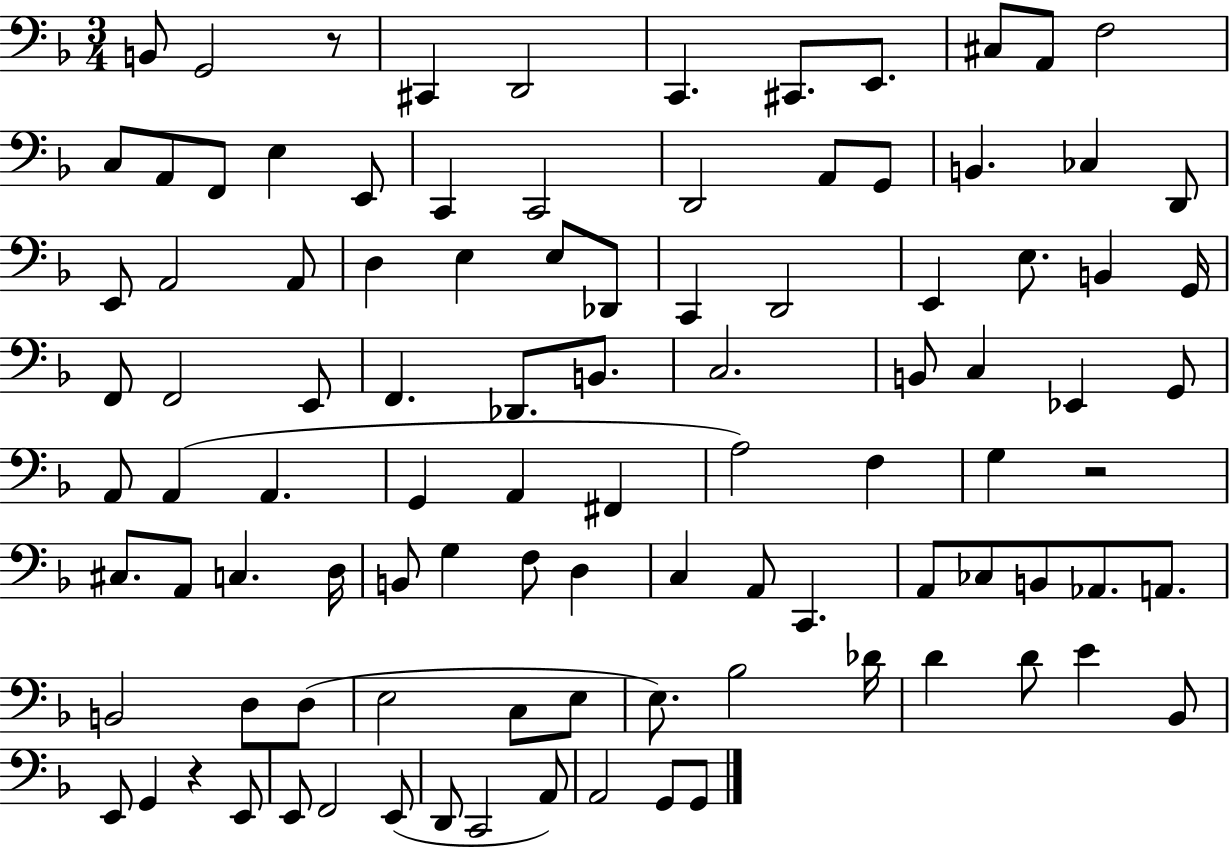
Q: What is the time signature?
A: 3/4